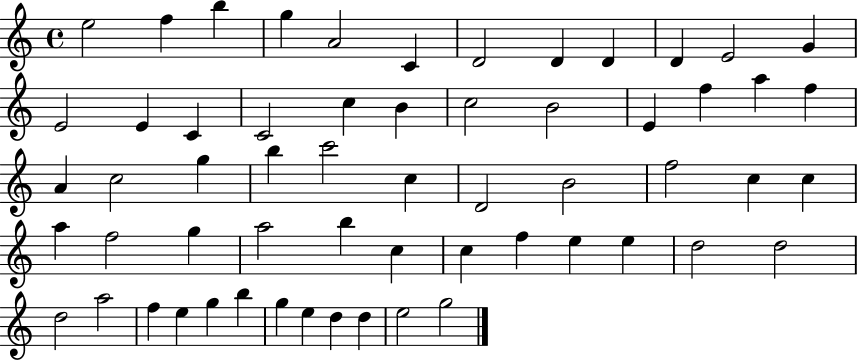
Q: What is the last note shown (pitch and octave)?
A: G5